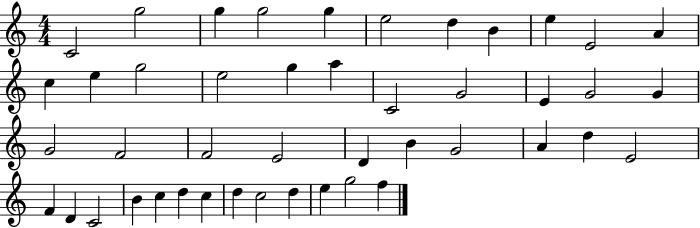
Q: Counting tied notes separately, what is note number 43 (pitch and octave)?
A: E5